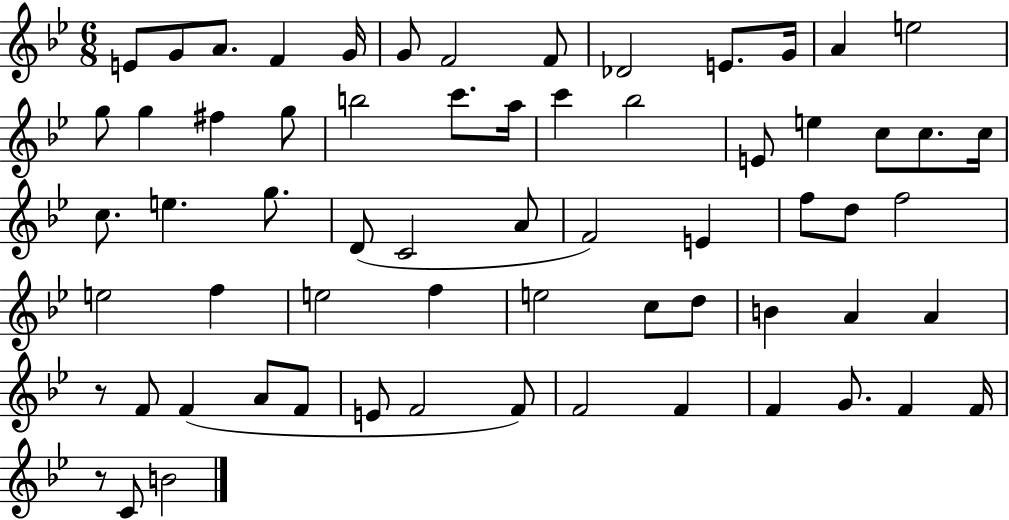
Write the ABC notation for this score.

X:1
T:
M:6/8
L:1/8
K:Bb
=E G A3/2 F2 G/2 | G F4 F | _D4 =E3/2 G/2 | A2 =e4 |
g g2 ^f2 g | =b4 c'3/2 a/2 | c'2 b4 | =E =e2 c c3/2 c/2 |
c3/2 =e3 g3/2 | (D C4 A | F4) =E2 | f d f4 |
=e4 f2 | =e4 f2 | =e4 c d | =B2 A2 A2 |
z F (F2 A F | =E F4 F) | F4 F2 | F2 G3/2 F2 F/2 |
z C =B4 |]